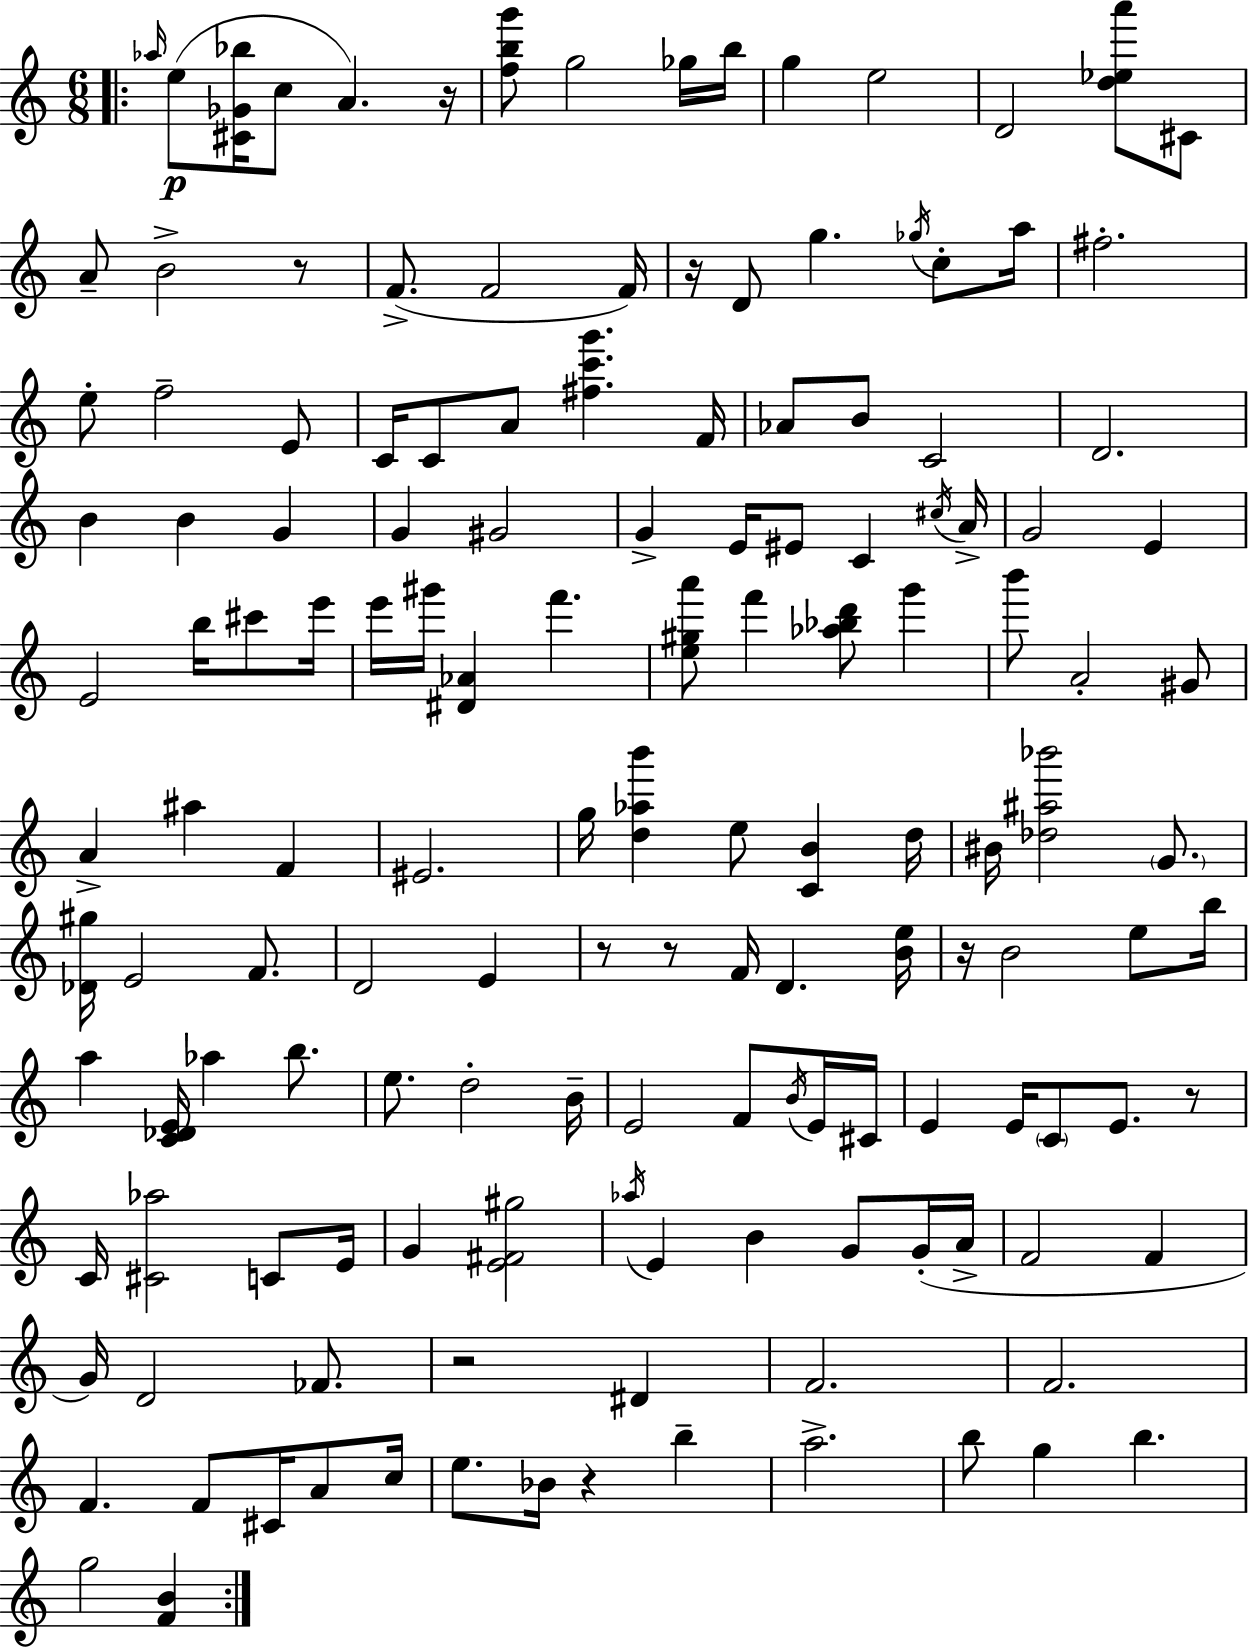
{
  \clef treble
  \numericTimeSignature
  \time 6/8
  \key a \minor
  \repeat volta 2 { \bar ".|:" \grace { aes''16 }(\p e''8 <cis' ges' bes''>16 c''8 a'4.) r16 | <f'' b'' g'''>8 g''2 ges''16 b''16 | g''4 e''2 | d'2 <d'' ees'' a'''>8 cis'8 | \break a'8-- b'2-> r8 | f'8.->( f'2 f'16) | r16 d'8 g''4. \acciaccatura { ges''16 } c''8-. a''16 | fis''2.-. | \break e''8-. f''2-- e'8 | c'16 c'8 a'8 <fis'' c''' g'''>4. f'16 | aes'8 b'8 c'2 | d'2. | \break b'4 b'4 g'4 | g'4 gis'2 | g'4-> e'16 eis'8 c'4 \acciaccatura { cis''16 } a'16-> | g'2 e'4 | \break e'2 b''16 cis'''8 e'''16 | e'''16 gis'''16 <dis' aes'>4 f'''4. | <e'' gis'' a'''>8 f'''4 <aes'' bes'' d'''>8 g'''4 | b'''8 a'2-. gis'8 | \break a'4-> ais''4 f'4 | eis'2. | g''16 <d'' aes'' b'''>4 e''8 <c' b'>4 d''16 | bis'16 <des'' ais'' bes'''>2 \parenthesize g'8. | \break <des' gis''>16 e'2 f'8. | d'2 e'4 | r8 r8 f'16 d'4. <b' e''>16 | r16 b'2 e''8 b''16 | \break a''4 <c' des' e'>16 aes''4 b''8. | e''8. d''2-. b'16-- | e'2 f'8 \acciaccatura { b'16 } e'16 cis'16 | e'4 e'16 \parenthesize c'8 e'8. r8 | \break c'16 <cis' aes''>2 c'8 e'16 | g'4 <e' fis' gis''>2 | \acciaccatura { aes''16 } e'4 b'4 g'8 g'16-.( a'16-> | f'2 f'4 | \break g'16) d'2 fes'8. | r2 dis'4 | f'2. | f'2. | \break f'4. f'8 cis'16 a'8 c''16 | e''8. bes'16 r4 b''4-- | a''2.-> | b''8 g''4 b''4. | \break g''2 <f' b'>4 | }
}